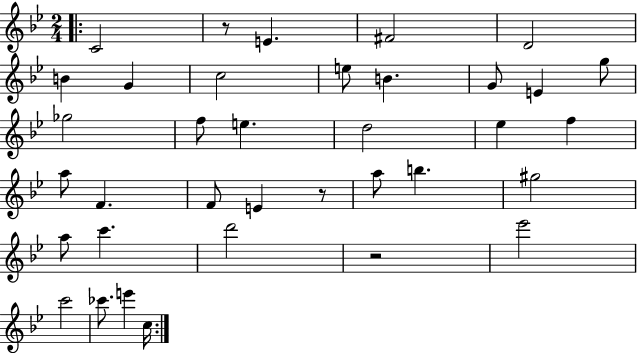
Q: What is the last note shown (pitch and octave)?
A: C5